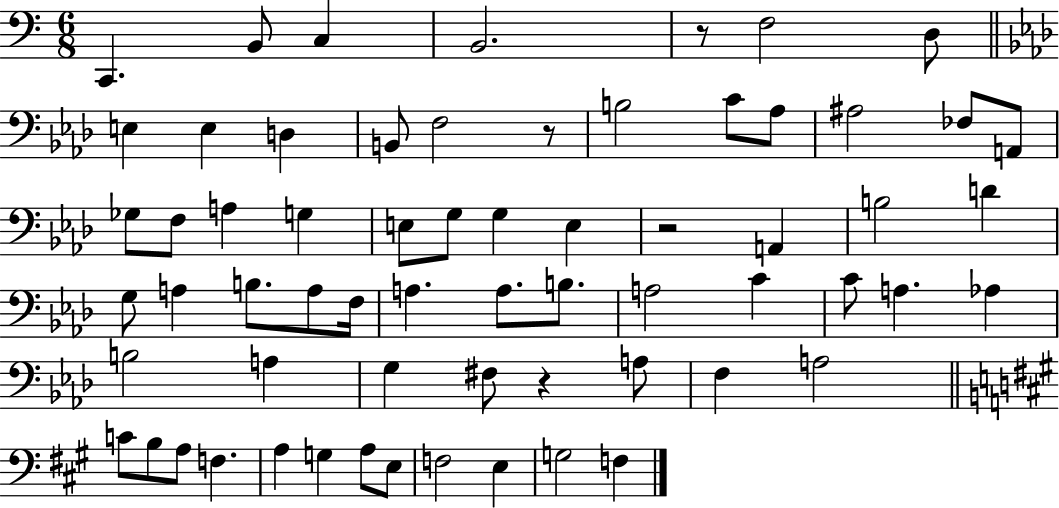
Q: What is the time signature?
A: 6/8